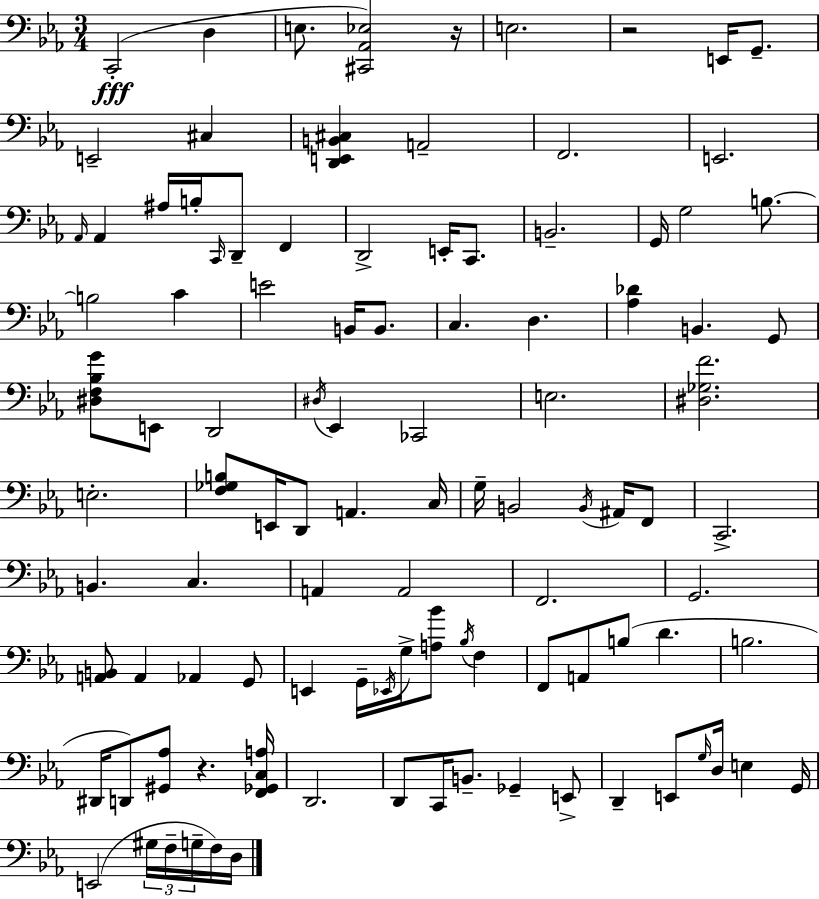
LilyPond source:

{
  \clef bass
  \numericTimeSignature
  \time 3/4
  \key c \minor
  c,2-.(\fff d4 | e8. <cis, aes, ees>2) r16 | e2. | r2 e,16 g,8.-- | \break e,2-- cis4 | <d, e, b, cis>4 a,2-- | f,2. | e,2. | \break \grace { aes,16 } aes,4 ais16 b16-. \grace { c,16 } d,8-- f,4 | d,2-> e,16-. c,8. | b,2.-- | g,16 g2 b8.~ | \break b2 c'4 | e'2 b,16 b,8. | c4. d4. | <aes des'>4 b,4. g,8 | \break <dis f bes g'>8 e,8 d,2 | \acciaccatura { dis16 } ees,4 ces,2 | e2. | <dis ges f'>2. | \break e2.-. | <f ges b>8 e,16 d,8 a,4. c16 | g16-- b,2 \acciaccatura { b,16 } ais,16 f,8 | c,2.-> | \break b,4. c4. | a,4 a,2 | f,2. | g,2. | \break <a, b,>8 a,4 aes,4 g,8 | e,4 g,16-- \acciaccatura { ees,16 } g16-> <a bes'>8 \acciaccatura { bes16 } f4 | f,8 a,8 b8( d'4. | b2. | \break dis,16 d,8) <gis, aes>8 r4. <f, ges, c a>16 | d,2. | d,8 c,16 b,8.-- ges,4-- e,8-> | d,4-- e,8 \grace { g16 } d16 e4 g,16 | \break e,2( \tuplet 3/2 { gis16 f16-- g16-- } f16) d16 | \bar "|."
}